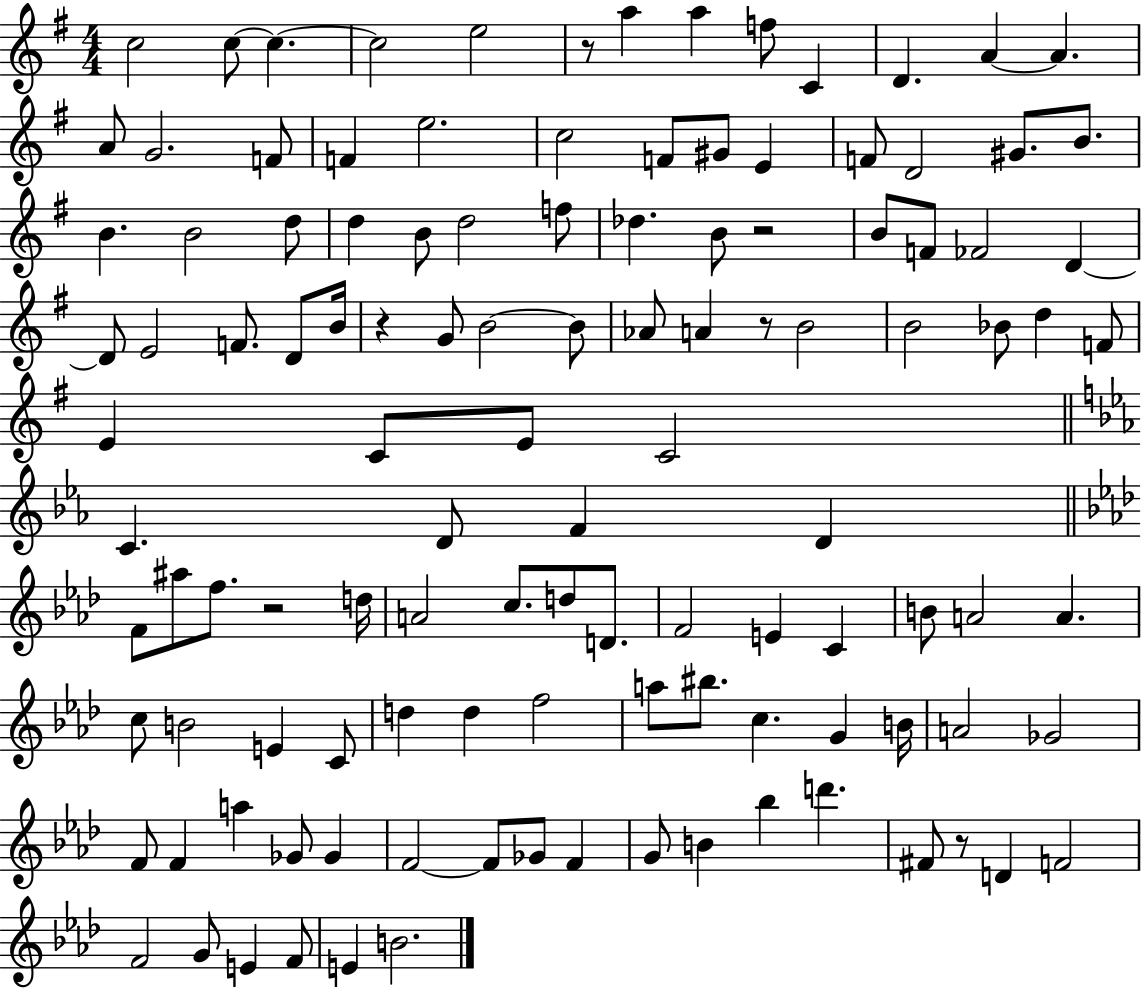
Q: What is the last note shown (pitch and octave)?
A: B4